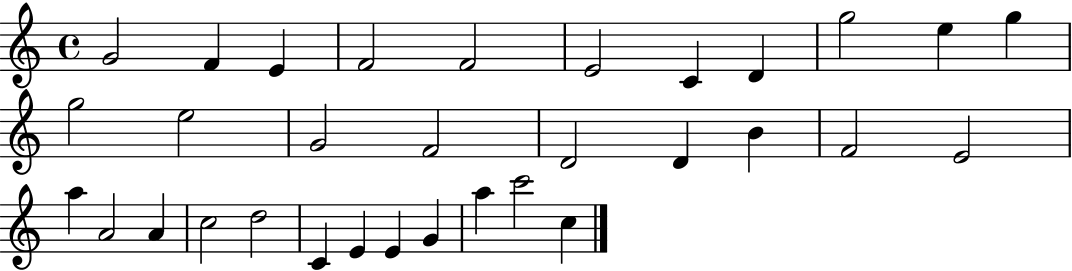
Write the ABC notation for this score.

X:1
T:
M:C
L:1/8
K:C
G4 F2 E2 | F4 F4 | E4 C2 D2 | g4 e2 g2 |
g4 e4 | G4 F4 | D4 D2 B2 | F4 E4 |
a2 A4 A2 | c4 d4 | C2 E2 E2 G2 | a2 c'4 c2 |]